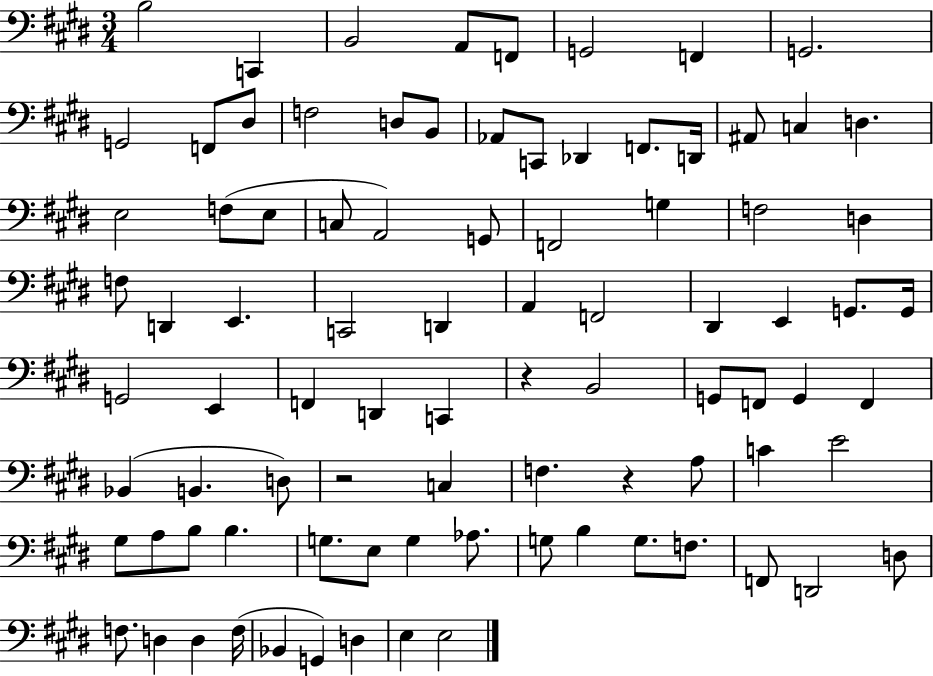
B3/h C2/q B2/h A2/e F2/e G2/h F2/q G2/h. G2/h F2/e D#3/e F3/h D3/e B2/e Ab2/e C2/e Db2/q F2/e. D2/s A#2/e C3/q D3/q. E3/h F3/e E3/e C3/e A2/h G2/e F2/h G3/q F3/h D3/q F3/e D2/q E2/q. C2/h D2/q A2/q F2/h D#2/q E2/q G2/e. G2/s G2/h E2/q F2/q D2/q C2/q R/q B2/h G2/e F2/e G2/q F2/q Bb2/q B2/q. D3/e R/h C3/q F3/q. R/q A3/e C4/q E4/h G#3/e A3/e B3/e B3/q. G3/e. E3/e G3/q Ab3/e. G3/e B3/q G3/e. F3/e. F2/e D2/h D3/e F3/e. D3/q D3/q F3/s Bb2/q G2/q D3/q E3/q E3/h